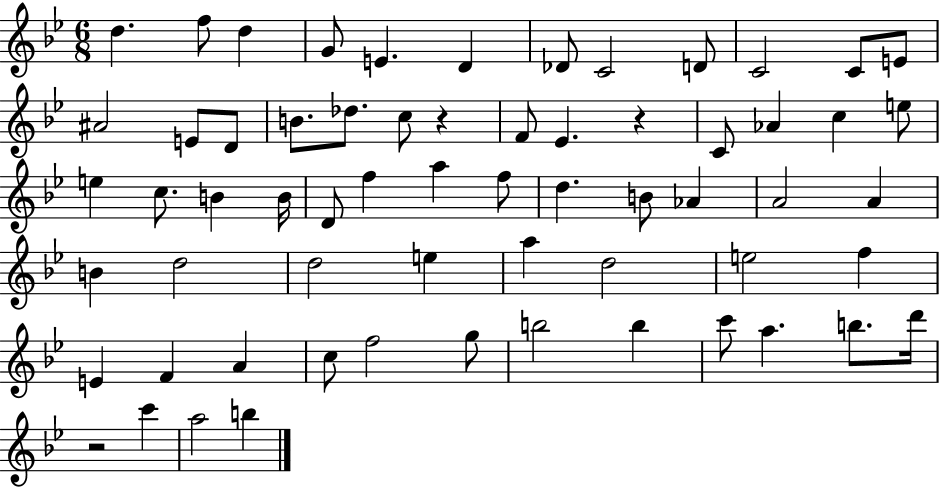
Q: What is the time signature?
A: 6/8